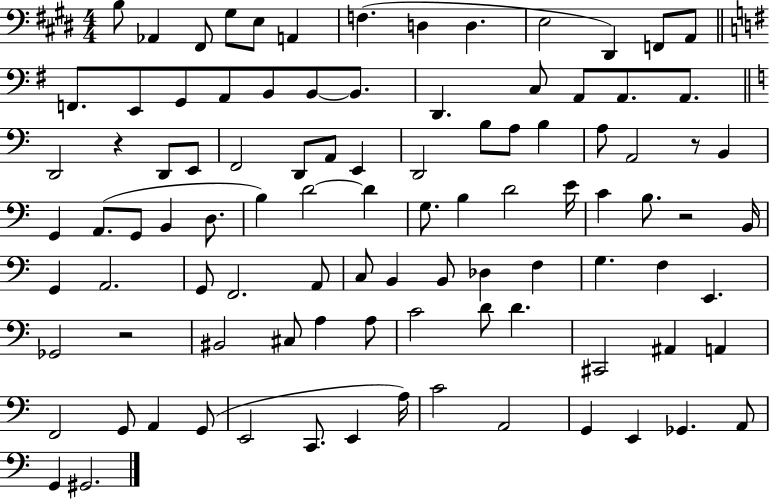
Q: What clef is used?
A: bass